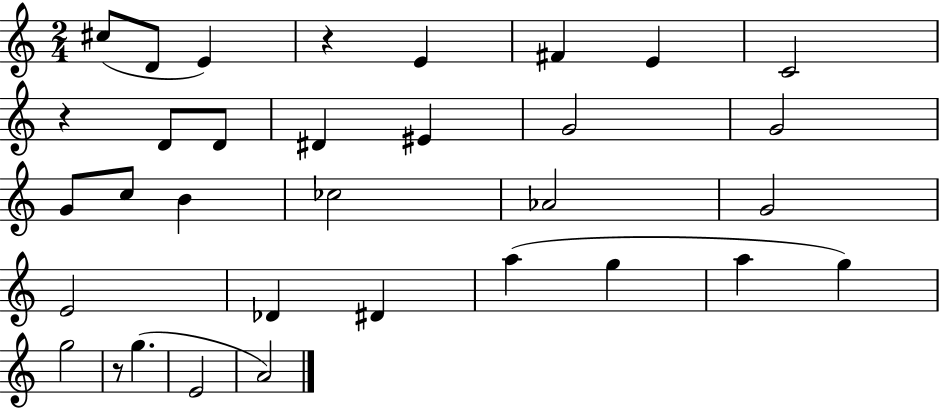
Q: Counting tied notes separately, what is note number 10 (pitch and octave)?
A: D#4